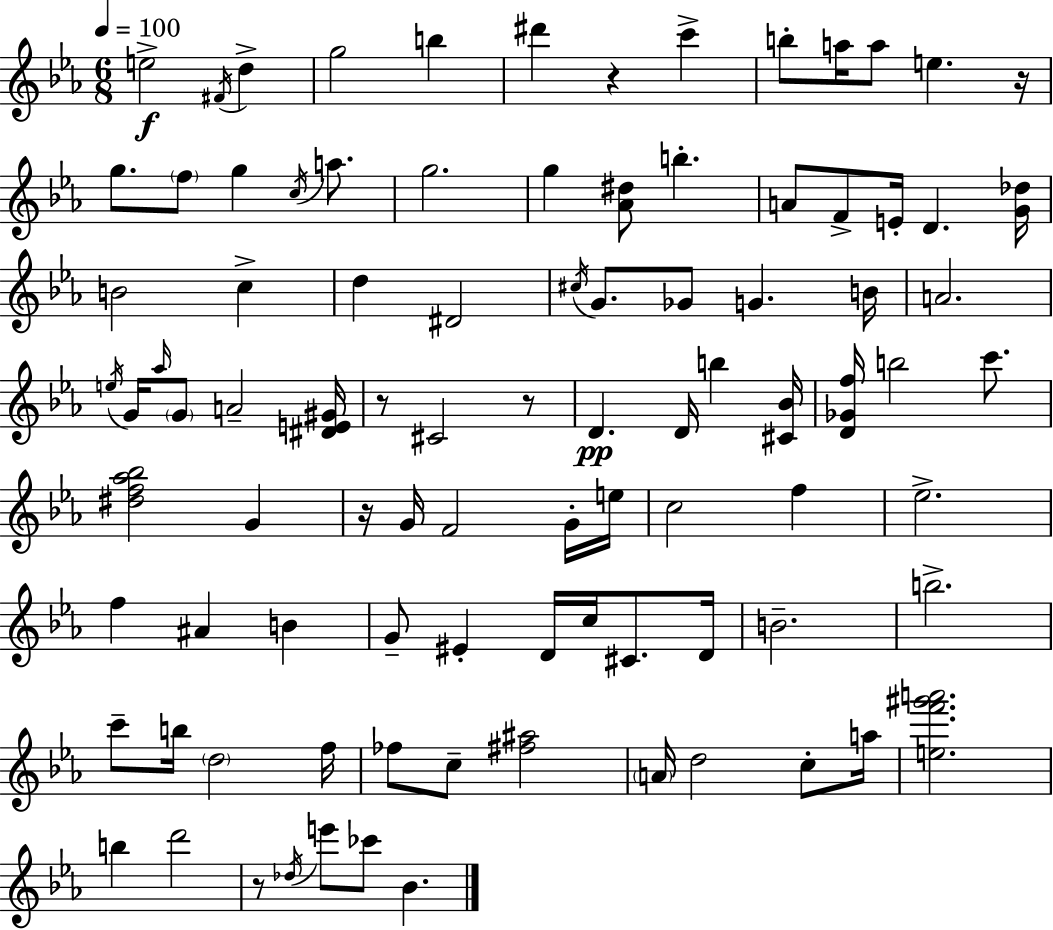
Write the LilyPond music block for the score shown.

{
  \clef treble
  \numericTimeSignature
  \time 6/8
  \key ees \major
  \tempo 4 = 100
  e''2->\f \acciaccatura { fis'16 } d''4-> | g''2 b''4 | dis'''4 r4 c'''4-> | b''8-. a''16 a''8 e''4. r16 | \break g''8. \parenthesize f''8 g''4 \acciaccatura { c''16 } a''8. | g''2. | g''4 <aes' dis''>8 b''4.-. | a'8 f'8-> e'16-. d'4. <g' des''>16 | \break b'2 c''4-> | d''4 dis'2 | \acciaccatura { cis''16 } g'8. ges'8 g'4. b'16 | a'2. | \break \acciaccatura { e''16 } g'16 \grace { aes''16 } \parenthesize g'8 a'2-- <dis' e' gis'>16 | r8 cis'2 r8 | d'4.\pp d'16 b''4 <cis' bes'>16 | <d' ges' f''>16 b''2 c'''8. | \break <dis'' f'' aes'' bes''>2 g'4 | r16 g'16 f'2 g'16-. e''16 | c''2 f''4 | ees''2.-> | \break f''4 ais'4 b'4 | g'8-- eis'4-. d'16 c''16 cis'8. d'16 | b'2.-- | b''2.-> | \break c'''8-- b''16 \parenthesize d''2 f''16 | fes''8 c''8-- <fis'' ais''>2 | \parenthesize a'16 d''2 c''8-. a''16 | <e'' f''' gis''' a'''>2. | \break b''4 d'''2 | r8 \acciaccatura { des''16 } e'''8 ces'''8 bes'4. | \bar "|."
}